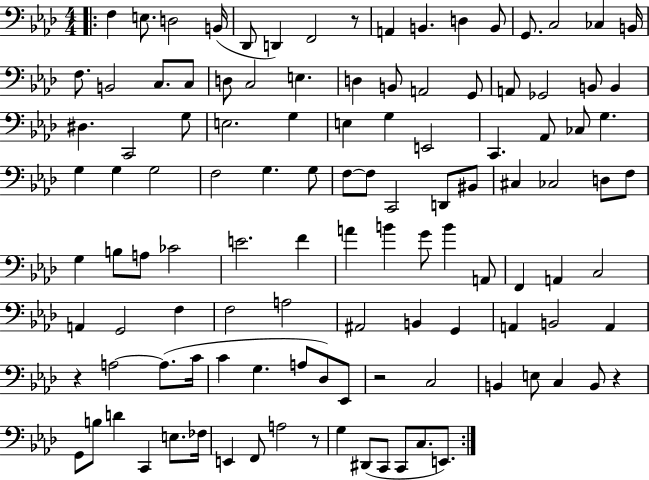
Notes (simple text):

F3/q E3/e. D3/h B2/s Db2/e D2/q F2/h R/e A2/q B2/q. D3/q B2/e G2/e. C3/h Cb3/q B2/s F3/e. B2/h C3/e. C3/e D3/e C3/h E3/q. D3/q B2/e A2/h G2/e A2/e Gb2/h B2/e B2/q D#3/q. C2/h G3/e E3/h. G3/q E3/q G3/q E2/h C2/q. Ab2/e Cb3/e G3/q. G3/q G3/q G3/h F3/h G3/q. G3/e F3/e F3/e C2/h D2/e B#2/e C#3/q Cb3/h D3/e F3/e G3/q B3/e A3/e Cb4/h E4/h. F4/q A4/q B4/q G4/e B4/q A2/e F2/q A2/q C3/h A2/q G2/h F3/q F3/h A3/h A#2/h B2/q G2/q A2/q B2/h A2/q R/q A3/h A3/e. C4/s C4/q G3/q. A3/e Db3/e Eb2/e R/h C3/h B2/q E3/e C3/q B2/e R/q G2/e B3/e D4/q C2/q E3/e. Fb3/s E2/q F2/e A3/h R/e G3/q D#2/e C2/e C2/e C3/e. E2/e.